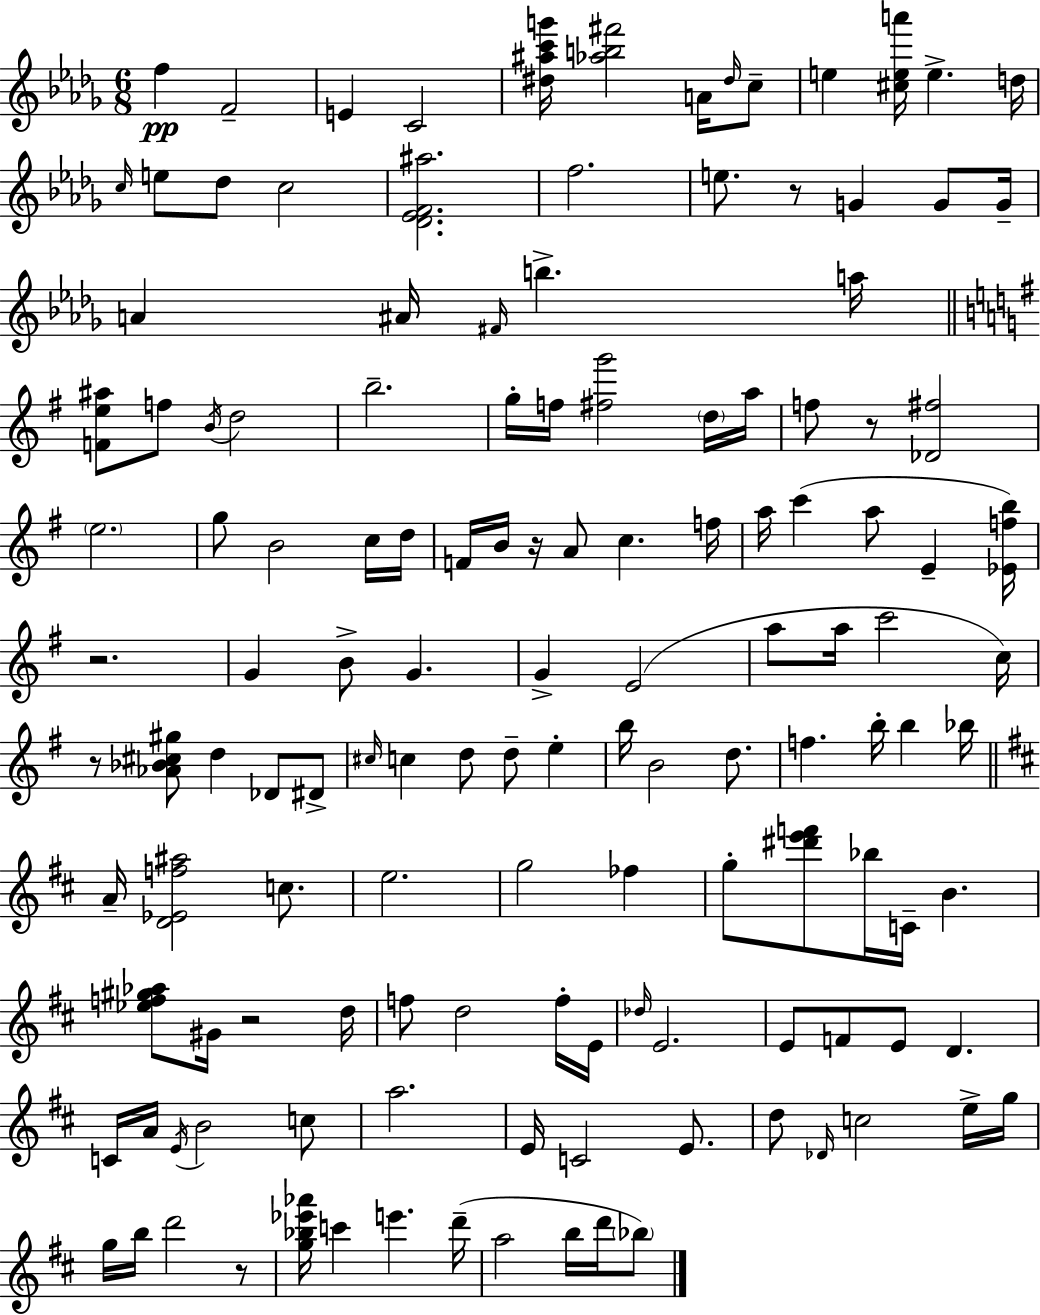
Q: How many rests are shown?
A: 7